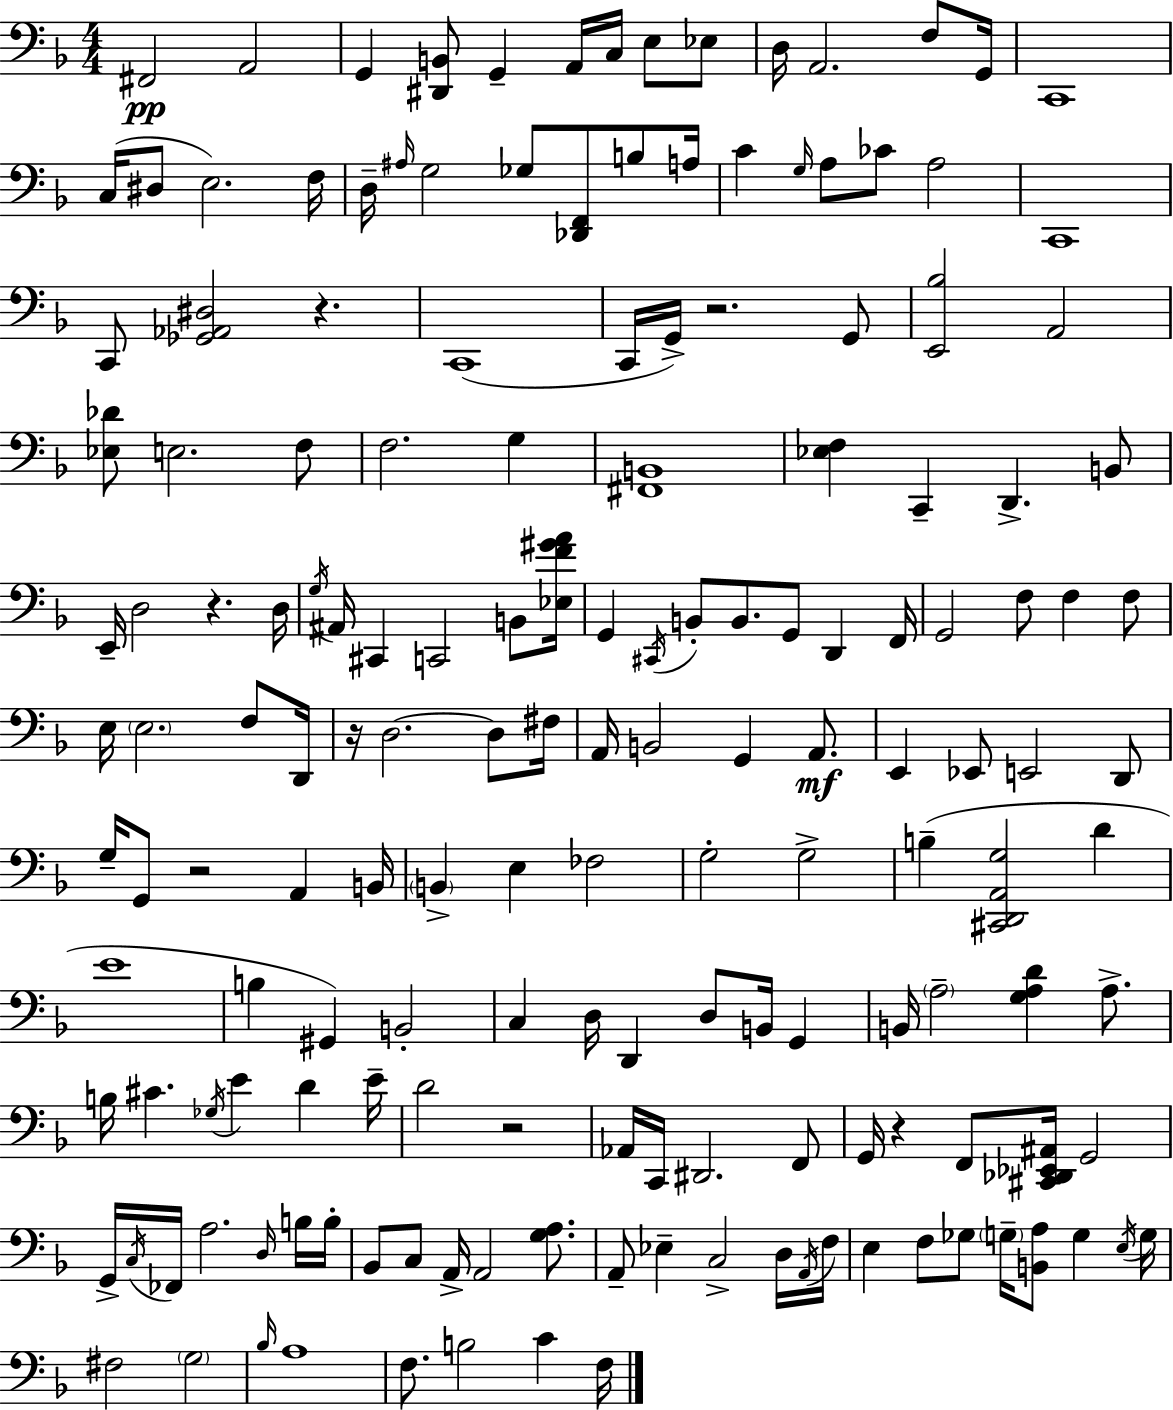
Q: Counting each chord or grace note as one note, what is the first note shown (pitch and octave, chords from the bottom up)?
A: F#2